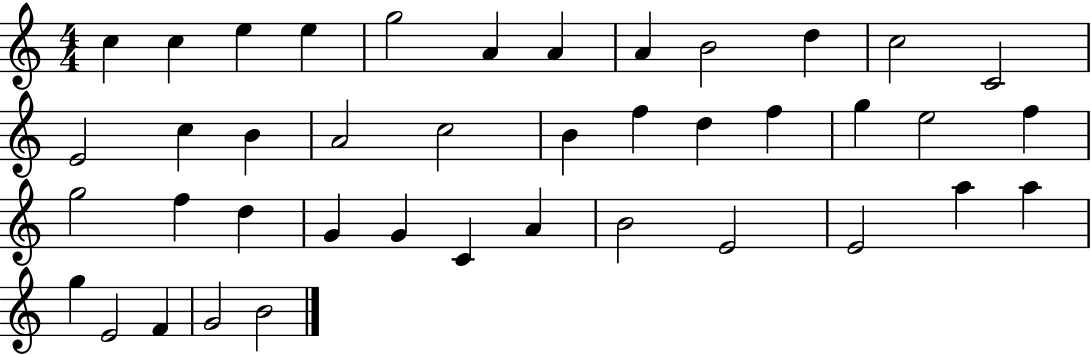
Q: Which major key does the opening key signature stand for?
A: C major